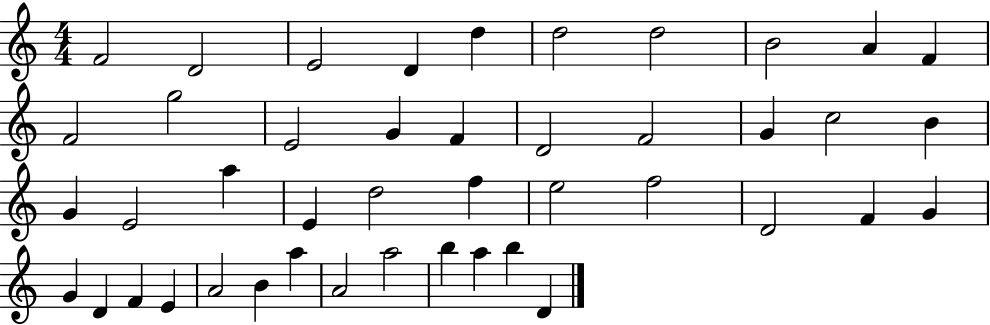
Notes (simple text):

F4/h D4/h E4/h D4/q D5/q D5/h D5/h B4/h A4/q F4/q F4/h G5/h E4/h G4/q F4/q D4/h F4/h G4/q C5/h B4/q G4/q E4/h A5/q E4/q D5/h F5/q E5/h F5/h D4/h F4/q G4/q G4/q D4/q F4/q E4/q A4/h B4/q A5/q A4/h A5/h B5/q A5/q B5/q D4/q